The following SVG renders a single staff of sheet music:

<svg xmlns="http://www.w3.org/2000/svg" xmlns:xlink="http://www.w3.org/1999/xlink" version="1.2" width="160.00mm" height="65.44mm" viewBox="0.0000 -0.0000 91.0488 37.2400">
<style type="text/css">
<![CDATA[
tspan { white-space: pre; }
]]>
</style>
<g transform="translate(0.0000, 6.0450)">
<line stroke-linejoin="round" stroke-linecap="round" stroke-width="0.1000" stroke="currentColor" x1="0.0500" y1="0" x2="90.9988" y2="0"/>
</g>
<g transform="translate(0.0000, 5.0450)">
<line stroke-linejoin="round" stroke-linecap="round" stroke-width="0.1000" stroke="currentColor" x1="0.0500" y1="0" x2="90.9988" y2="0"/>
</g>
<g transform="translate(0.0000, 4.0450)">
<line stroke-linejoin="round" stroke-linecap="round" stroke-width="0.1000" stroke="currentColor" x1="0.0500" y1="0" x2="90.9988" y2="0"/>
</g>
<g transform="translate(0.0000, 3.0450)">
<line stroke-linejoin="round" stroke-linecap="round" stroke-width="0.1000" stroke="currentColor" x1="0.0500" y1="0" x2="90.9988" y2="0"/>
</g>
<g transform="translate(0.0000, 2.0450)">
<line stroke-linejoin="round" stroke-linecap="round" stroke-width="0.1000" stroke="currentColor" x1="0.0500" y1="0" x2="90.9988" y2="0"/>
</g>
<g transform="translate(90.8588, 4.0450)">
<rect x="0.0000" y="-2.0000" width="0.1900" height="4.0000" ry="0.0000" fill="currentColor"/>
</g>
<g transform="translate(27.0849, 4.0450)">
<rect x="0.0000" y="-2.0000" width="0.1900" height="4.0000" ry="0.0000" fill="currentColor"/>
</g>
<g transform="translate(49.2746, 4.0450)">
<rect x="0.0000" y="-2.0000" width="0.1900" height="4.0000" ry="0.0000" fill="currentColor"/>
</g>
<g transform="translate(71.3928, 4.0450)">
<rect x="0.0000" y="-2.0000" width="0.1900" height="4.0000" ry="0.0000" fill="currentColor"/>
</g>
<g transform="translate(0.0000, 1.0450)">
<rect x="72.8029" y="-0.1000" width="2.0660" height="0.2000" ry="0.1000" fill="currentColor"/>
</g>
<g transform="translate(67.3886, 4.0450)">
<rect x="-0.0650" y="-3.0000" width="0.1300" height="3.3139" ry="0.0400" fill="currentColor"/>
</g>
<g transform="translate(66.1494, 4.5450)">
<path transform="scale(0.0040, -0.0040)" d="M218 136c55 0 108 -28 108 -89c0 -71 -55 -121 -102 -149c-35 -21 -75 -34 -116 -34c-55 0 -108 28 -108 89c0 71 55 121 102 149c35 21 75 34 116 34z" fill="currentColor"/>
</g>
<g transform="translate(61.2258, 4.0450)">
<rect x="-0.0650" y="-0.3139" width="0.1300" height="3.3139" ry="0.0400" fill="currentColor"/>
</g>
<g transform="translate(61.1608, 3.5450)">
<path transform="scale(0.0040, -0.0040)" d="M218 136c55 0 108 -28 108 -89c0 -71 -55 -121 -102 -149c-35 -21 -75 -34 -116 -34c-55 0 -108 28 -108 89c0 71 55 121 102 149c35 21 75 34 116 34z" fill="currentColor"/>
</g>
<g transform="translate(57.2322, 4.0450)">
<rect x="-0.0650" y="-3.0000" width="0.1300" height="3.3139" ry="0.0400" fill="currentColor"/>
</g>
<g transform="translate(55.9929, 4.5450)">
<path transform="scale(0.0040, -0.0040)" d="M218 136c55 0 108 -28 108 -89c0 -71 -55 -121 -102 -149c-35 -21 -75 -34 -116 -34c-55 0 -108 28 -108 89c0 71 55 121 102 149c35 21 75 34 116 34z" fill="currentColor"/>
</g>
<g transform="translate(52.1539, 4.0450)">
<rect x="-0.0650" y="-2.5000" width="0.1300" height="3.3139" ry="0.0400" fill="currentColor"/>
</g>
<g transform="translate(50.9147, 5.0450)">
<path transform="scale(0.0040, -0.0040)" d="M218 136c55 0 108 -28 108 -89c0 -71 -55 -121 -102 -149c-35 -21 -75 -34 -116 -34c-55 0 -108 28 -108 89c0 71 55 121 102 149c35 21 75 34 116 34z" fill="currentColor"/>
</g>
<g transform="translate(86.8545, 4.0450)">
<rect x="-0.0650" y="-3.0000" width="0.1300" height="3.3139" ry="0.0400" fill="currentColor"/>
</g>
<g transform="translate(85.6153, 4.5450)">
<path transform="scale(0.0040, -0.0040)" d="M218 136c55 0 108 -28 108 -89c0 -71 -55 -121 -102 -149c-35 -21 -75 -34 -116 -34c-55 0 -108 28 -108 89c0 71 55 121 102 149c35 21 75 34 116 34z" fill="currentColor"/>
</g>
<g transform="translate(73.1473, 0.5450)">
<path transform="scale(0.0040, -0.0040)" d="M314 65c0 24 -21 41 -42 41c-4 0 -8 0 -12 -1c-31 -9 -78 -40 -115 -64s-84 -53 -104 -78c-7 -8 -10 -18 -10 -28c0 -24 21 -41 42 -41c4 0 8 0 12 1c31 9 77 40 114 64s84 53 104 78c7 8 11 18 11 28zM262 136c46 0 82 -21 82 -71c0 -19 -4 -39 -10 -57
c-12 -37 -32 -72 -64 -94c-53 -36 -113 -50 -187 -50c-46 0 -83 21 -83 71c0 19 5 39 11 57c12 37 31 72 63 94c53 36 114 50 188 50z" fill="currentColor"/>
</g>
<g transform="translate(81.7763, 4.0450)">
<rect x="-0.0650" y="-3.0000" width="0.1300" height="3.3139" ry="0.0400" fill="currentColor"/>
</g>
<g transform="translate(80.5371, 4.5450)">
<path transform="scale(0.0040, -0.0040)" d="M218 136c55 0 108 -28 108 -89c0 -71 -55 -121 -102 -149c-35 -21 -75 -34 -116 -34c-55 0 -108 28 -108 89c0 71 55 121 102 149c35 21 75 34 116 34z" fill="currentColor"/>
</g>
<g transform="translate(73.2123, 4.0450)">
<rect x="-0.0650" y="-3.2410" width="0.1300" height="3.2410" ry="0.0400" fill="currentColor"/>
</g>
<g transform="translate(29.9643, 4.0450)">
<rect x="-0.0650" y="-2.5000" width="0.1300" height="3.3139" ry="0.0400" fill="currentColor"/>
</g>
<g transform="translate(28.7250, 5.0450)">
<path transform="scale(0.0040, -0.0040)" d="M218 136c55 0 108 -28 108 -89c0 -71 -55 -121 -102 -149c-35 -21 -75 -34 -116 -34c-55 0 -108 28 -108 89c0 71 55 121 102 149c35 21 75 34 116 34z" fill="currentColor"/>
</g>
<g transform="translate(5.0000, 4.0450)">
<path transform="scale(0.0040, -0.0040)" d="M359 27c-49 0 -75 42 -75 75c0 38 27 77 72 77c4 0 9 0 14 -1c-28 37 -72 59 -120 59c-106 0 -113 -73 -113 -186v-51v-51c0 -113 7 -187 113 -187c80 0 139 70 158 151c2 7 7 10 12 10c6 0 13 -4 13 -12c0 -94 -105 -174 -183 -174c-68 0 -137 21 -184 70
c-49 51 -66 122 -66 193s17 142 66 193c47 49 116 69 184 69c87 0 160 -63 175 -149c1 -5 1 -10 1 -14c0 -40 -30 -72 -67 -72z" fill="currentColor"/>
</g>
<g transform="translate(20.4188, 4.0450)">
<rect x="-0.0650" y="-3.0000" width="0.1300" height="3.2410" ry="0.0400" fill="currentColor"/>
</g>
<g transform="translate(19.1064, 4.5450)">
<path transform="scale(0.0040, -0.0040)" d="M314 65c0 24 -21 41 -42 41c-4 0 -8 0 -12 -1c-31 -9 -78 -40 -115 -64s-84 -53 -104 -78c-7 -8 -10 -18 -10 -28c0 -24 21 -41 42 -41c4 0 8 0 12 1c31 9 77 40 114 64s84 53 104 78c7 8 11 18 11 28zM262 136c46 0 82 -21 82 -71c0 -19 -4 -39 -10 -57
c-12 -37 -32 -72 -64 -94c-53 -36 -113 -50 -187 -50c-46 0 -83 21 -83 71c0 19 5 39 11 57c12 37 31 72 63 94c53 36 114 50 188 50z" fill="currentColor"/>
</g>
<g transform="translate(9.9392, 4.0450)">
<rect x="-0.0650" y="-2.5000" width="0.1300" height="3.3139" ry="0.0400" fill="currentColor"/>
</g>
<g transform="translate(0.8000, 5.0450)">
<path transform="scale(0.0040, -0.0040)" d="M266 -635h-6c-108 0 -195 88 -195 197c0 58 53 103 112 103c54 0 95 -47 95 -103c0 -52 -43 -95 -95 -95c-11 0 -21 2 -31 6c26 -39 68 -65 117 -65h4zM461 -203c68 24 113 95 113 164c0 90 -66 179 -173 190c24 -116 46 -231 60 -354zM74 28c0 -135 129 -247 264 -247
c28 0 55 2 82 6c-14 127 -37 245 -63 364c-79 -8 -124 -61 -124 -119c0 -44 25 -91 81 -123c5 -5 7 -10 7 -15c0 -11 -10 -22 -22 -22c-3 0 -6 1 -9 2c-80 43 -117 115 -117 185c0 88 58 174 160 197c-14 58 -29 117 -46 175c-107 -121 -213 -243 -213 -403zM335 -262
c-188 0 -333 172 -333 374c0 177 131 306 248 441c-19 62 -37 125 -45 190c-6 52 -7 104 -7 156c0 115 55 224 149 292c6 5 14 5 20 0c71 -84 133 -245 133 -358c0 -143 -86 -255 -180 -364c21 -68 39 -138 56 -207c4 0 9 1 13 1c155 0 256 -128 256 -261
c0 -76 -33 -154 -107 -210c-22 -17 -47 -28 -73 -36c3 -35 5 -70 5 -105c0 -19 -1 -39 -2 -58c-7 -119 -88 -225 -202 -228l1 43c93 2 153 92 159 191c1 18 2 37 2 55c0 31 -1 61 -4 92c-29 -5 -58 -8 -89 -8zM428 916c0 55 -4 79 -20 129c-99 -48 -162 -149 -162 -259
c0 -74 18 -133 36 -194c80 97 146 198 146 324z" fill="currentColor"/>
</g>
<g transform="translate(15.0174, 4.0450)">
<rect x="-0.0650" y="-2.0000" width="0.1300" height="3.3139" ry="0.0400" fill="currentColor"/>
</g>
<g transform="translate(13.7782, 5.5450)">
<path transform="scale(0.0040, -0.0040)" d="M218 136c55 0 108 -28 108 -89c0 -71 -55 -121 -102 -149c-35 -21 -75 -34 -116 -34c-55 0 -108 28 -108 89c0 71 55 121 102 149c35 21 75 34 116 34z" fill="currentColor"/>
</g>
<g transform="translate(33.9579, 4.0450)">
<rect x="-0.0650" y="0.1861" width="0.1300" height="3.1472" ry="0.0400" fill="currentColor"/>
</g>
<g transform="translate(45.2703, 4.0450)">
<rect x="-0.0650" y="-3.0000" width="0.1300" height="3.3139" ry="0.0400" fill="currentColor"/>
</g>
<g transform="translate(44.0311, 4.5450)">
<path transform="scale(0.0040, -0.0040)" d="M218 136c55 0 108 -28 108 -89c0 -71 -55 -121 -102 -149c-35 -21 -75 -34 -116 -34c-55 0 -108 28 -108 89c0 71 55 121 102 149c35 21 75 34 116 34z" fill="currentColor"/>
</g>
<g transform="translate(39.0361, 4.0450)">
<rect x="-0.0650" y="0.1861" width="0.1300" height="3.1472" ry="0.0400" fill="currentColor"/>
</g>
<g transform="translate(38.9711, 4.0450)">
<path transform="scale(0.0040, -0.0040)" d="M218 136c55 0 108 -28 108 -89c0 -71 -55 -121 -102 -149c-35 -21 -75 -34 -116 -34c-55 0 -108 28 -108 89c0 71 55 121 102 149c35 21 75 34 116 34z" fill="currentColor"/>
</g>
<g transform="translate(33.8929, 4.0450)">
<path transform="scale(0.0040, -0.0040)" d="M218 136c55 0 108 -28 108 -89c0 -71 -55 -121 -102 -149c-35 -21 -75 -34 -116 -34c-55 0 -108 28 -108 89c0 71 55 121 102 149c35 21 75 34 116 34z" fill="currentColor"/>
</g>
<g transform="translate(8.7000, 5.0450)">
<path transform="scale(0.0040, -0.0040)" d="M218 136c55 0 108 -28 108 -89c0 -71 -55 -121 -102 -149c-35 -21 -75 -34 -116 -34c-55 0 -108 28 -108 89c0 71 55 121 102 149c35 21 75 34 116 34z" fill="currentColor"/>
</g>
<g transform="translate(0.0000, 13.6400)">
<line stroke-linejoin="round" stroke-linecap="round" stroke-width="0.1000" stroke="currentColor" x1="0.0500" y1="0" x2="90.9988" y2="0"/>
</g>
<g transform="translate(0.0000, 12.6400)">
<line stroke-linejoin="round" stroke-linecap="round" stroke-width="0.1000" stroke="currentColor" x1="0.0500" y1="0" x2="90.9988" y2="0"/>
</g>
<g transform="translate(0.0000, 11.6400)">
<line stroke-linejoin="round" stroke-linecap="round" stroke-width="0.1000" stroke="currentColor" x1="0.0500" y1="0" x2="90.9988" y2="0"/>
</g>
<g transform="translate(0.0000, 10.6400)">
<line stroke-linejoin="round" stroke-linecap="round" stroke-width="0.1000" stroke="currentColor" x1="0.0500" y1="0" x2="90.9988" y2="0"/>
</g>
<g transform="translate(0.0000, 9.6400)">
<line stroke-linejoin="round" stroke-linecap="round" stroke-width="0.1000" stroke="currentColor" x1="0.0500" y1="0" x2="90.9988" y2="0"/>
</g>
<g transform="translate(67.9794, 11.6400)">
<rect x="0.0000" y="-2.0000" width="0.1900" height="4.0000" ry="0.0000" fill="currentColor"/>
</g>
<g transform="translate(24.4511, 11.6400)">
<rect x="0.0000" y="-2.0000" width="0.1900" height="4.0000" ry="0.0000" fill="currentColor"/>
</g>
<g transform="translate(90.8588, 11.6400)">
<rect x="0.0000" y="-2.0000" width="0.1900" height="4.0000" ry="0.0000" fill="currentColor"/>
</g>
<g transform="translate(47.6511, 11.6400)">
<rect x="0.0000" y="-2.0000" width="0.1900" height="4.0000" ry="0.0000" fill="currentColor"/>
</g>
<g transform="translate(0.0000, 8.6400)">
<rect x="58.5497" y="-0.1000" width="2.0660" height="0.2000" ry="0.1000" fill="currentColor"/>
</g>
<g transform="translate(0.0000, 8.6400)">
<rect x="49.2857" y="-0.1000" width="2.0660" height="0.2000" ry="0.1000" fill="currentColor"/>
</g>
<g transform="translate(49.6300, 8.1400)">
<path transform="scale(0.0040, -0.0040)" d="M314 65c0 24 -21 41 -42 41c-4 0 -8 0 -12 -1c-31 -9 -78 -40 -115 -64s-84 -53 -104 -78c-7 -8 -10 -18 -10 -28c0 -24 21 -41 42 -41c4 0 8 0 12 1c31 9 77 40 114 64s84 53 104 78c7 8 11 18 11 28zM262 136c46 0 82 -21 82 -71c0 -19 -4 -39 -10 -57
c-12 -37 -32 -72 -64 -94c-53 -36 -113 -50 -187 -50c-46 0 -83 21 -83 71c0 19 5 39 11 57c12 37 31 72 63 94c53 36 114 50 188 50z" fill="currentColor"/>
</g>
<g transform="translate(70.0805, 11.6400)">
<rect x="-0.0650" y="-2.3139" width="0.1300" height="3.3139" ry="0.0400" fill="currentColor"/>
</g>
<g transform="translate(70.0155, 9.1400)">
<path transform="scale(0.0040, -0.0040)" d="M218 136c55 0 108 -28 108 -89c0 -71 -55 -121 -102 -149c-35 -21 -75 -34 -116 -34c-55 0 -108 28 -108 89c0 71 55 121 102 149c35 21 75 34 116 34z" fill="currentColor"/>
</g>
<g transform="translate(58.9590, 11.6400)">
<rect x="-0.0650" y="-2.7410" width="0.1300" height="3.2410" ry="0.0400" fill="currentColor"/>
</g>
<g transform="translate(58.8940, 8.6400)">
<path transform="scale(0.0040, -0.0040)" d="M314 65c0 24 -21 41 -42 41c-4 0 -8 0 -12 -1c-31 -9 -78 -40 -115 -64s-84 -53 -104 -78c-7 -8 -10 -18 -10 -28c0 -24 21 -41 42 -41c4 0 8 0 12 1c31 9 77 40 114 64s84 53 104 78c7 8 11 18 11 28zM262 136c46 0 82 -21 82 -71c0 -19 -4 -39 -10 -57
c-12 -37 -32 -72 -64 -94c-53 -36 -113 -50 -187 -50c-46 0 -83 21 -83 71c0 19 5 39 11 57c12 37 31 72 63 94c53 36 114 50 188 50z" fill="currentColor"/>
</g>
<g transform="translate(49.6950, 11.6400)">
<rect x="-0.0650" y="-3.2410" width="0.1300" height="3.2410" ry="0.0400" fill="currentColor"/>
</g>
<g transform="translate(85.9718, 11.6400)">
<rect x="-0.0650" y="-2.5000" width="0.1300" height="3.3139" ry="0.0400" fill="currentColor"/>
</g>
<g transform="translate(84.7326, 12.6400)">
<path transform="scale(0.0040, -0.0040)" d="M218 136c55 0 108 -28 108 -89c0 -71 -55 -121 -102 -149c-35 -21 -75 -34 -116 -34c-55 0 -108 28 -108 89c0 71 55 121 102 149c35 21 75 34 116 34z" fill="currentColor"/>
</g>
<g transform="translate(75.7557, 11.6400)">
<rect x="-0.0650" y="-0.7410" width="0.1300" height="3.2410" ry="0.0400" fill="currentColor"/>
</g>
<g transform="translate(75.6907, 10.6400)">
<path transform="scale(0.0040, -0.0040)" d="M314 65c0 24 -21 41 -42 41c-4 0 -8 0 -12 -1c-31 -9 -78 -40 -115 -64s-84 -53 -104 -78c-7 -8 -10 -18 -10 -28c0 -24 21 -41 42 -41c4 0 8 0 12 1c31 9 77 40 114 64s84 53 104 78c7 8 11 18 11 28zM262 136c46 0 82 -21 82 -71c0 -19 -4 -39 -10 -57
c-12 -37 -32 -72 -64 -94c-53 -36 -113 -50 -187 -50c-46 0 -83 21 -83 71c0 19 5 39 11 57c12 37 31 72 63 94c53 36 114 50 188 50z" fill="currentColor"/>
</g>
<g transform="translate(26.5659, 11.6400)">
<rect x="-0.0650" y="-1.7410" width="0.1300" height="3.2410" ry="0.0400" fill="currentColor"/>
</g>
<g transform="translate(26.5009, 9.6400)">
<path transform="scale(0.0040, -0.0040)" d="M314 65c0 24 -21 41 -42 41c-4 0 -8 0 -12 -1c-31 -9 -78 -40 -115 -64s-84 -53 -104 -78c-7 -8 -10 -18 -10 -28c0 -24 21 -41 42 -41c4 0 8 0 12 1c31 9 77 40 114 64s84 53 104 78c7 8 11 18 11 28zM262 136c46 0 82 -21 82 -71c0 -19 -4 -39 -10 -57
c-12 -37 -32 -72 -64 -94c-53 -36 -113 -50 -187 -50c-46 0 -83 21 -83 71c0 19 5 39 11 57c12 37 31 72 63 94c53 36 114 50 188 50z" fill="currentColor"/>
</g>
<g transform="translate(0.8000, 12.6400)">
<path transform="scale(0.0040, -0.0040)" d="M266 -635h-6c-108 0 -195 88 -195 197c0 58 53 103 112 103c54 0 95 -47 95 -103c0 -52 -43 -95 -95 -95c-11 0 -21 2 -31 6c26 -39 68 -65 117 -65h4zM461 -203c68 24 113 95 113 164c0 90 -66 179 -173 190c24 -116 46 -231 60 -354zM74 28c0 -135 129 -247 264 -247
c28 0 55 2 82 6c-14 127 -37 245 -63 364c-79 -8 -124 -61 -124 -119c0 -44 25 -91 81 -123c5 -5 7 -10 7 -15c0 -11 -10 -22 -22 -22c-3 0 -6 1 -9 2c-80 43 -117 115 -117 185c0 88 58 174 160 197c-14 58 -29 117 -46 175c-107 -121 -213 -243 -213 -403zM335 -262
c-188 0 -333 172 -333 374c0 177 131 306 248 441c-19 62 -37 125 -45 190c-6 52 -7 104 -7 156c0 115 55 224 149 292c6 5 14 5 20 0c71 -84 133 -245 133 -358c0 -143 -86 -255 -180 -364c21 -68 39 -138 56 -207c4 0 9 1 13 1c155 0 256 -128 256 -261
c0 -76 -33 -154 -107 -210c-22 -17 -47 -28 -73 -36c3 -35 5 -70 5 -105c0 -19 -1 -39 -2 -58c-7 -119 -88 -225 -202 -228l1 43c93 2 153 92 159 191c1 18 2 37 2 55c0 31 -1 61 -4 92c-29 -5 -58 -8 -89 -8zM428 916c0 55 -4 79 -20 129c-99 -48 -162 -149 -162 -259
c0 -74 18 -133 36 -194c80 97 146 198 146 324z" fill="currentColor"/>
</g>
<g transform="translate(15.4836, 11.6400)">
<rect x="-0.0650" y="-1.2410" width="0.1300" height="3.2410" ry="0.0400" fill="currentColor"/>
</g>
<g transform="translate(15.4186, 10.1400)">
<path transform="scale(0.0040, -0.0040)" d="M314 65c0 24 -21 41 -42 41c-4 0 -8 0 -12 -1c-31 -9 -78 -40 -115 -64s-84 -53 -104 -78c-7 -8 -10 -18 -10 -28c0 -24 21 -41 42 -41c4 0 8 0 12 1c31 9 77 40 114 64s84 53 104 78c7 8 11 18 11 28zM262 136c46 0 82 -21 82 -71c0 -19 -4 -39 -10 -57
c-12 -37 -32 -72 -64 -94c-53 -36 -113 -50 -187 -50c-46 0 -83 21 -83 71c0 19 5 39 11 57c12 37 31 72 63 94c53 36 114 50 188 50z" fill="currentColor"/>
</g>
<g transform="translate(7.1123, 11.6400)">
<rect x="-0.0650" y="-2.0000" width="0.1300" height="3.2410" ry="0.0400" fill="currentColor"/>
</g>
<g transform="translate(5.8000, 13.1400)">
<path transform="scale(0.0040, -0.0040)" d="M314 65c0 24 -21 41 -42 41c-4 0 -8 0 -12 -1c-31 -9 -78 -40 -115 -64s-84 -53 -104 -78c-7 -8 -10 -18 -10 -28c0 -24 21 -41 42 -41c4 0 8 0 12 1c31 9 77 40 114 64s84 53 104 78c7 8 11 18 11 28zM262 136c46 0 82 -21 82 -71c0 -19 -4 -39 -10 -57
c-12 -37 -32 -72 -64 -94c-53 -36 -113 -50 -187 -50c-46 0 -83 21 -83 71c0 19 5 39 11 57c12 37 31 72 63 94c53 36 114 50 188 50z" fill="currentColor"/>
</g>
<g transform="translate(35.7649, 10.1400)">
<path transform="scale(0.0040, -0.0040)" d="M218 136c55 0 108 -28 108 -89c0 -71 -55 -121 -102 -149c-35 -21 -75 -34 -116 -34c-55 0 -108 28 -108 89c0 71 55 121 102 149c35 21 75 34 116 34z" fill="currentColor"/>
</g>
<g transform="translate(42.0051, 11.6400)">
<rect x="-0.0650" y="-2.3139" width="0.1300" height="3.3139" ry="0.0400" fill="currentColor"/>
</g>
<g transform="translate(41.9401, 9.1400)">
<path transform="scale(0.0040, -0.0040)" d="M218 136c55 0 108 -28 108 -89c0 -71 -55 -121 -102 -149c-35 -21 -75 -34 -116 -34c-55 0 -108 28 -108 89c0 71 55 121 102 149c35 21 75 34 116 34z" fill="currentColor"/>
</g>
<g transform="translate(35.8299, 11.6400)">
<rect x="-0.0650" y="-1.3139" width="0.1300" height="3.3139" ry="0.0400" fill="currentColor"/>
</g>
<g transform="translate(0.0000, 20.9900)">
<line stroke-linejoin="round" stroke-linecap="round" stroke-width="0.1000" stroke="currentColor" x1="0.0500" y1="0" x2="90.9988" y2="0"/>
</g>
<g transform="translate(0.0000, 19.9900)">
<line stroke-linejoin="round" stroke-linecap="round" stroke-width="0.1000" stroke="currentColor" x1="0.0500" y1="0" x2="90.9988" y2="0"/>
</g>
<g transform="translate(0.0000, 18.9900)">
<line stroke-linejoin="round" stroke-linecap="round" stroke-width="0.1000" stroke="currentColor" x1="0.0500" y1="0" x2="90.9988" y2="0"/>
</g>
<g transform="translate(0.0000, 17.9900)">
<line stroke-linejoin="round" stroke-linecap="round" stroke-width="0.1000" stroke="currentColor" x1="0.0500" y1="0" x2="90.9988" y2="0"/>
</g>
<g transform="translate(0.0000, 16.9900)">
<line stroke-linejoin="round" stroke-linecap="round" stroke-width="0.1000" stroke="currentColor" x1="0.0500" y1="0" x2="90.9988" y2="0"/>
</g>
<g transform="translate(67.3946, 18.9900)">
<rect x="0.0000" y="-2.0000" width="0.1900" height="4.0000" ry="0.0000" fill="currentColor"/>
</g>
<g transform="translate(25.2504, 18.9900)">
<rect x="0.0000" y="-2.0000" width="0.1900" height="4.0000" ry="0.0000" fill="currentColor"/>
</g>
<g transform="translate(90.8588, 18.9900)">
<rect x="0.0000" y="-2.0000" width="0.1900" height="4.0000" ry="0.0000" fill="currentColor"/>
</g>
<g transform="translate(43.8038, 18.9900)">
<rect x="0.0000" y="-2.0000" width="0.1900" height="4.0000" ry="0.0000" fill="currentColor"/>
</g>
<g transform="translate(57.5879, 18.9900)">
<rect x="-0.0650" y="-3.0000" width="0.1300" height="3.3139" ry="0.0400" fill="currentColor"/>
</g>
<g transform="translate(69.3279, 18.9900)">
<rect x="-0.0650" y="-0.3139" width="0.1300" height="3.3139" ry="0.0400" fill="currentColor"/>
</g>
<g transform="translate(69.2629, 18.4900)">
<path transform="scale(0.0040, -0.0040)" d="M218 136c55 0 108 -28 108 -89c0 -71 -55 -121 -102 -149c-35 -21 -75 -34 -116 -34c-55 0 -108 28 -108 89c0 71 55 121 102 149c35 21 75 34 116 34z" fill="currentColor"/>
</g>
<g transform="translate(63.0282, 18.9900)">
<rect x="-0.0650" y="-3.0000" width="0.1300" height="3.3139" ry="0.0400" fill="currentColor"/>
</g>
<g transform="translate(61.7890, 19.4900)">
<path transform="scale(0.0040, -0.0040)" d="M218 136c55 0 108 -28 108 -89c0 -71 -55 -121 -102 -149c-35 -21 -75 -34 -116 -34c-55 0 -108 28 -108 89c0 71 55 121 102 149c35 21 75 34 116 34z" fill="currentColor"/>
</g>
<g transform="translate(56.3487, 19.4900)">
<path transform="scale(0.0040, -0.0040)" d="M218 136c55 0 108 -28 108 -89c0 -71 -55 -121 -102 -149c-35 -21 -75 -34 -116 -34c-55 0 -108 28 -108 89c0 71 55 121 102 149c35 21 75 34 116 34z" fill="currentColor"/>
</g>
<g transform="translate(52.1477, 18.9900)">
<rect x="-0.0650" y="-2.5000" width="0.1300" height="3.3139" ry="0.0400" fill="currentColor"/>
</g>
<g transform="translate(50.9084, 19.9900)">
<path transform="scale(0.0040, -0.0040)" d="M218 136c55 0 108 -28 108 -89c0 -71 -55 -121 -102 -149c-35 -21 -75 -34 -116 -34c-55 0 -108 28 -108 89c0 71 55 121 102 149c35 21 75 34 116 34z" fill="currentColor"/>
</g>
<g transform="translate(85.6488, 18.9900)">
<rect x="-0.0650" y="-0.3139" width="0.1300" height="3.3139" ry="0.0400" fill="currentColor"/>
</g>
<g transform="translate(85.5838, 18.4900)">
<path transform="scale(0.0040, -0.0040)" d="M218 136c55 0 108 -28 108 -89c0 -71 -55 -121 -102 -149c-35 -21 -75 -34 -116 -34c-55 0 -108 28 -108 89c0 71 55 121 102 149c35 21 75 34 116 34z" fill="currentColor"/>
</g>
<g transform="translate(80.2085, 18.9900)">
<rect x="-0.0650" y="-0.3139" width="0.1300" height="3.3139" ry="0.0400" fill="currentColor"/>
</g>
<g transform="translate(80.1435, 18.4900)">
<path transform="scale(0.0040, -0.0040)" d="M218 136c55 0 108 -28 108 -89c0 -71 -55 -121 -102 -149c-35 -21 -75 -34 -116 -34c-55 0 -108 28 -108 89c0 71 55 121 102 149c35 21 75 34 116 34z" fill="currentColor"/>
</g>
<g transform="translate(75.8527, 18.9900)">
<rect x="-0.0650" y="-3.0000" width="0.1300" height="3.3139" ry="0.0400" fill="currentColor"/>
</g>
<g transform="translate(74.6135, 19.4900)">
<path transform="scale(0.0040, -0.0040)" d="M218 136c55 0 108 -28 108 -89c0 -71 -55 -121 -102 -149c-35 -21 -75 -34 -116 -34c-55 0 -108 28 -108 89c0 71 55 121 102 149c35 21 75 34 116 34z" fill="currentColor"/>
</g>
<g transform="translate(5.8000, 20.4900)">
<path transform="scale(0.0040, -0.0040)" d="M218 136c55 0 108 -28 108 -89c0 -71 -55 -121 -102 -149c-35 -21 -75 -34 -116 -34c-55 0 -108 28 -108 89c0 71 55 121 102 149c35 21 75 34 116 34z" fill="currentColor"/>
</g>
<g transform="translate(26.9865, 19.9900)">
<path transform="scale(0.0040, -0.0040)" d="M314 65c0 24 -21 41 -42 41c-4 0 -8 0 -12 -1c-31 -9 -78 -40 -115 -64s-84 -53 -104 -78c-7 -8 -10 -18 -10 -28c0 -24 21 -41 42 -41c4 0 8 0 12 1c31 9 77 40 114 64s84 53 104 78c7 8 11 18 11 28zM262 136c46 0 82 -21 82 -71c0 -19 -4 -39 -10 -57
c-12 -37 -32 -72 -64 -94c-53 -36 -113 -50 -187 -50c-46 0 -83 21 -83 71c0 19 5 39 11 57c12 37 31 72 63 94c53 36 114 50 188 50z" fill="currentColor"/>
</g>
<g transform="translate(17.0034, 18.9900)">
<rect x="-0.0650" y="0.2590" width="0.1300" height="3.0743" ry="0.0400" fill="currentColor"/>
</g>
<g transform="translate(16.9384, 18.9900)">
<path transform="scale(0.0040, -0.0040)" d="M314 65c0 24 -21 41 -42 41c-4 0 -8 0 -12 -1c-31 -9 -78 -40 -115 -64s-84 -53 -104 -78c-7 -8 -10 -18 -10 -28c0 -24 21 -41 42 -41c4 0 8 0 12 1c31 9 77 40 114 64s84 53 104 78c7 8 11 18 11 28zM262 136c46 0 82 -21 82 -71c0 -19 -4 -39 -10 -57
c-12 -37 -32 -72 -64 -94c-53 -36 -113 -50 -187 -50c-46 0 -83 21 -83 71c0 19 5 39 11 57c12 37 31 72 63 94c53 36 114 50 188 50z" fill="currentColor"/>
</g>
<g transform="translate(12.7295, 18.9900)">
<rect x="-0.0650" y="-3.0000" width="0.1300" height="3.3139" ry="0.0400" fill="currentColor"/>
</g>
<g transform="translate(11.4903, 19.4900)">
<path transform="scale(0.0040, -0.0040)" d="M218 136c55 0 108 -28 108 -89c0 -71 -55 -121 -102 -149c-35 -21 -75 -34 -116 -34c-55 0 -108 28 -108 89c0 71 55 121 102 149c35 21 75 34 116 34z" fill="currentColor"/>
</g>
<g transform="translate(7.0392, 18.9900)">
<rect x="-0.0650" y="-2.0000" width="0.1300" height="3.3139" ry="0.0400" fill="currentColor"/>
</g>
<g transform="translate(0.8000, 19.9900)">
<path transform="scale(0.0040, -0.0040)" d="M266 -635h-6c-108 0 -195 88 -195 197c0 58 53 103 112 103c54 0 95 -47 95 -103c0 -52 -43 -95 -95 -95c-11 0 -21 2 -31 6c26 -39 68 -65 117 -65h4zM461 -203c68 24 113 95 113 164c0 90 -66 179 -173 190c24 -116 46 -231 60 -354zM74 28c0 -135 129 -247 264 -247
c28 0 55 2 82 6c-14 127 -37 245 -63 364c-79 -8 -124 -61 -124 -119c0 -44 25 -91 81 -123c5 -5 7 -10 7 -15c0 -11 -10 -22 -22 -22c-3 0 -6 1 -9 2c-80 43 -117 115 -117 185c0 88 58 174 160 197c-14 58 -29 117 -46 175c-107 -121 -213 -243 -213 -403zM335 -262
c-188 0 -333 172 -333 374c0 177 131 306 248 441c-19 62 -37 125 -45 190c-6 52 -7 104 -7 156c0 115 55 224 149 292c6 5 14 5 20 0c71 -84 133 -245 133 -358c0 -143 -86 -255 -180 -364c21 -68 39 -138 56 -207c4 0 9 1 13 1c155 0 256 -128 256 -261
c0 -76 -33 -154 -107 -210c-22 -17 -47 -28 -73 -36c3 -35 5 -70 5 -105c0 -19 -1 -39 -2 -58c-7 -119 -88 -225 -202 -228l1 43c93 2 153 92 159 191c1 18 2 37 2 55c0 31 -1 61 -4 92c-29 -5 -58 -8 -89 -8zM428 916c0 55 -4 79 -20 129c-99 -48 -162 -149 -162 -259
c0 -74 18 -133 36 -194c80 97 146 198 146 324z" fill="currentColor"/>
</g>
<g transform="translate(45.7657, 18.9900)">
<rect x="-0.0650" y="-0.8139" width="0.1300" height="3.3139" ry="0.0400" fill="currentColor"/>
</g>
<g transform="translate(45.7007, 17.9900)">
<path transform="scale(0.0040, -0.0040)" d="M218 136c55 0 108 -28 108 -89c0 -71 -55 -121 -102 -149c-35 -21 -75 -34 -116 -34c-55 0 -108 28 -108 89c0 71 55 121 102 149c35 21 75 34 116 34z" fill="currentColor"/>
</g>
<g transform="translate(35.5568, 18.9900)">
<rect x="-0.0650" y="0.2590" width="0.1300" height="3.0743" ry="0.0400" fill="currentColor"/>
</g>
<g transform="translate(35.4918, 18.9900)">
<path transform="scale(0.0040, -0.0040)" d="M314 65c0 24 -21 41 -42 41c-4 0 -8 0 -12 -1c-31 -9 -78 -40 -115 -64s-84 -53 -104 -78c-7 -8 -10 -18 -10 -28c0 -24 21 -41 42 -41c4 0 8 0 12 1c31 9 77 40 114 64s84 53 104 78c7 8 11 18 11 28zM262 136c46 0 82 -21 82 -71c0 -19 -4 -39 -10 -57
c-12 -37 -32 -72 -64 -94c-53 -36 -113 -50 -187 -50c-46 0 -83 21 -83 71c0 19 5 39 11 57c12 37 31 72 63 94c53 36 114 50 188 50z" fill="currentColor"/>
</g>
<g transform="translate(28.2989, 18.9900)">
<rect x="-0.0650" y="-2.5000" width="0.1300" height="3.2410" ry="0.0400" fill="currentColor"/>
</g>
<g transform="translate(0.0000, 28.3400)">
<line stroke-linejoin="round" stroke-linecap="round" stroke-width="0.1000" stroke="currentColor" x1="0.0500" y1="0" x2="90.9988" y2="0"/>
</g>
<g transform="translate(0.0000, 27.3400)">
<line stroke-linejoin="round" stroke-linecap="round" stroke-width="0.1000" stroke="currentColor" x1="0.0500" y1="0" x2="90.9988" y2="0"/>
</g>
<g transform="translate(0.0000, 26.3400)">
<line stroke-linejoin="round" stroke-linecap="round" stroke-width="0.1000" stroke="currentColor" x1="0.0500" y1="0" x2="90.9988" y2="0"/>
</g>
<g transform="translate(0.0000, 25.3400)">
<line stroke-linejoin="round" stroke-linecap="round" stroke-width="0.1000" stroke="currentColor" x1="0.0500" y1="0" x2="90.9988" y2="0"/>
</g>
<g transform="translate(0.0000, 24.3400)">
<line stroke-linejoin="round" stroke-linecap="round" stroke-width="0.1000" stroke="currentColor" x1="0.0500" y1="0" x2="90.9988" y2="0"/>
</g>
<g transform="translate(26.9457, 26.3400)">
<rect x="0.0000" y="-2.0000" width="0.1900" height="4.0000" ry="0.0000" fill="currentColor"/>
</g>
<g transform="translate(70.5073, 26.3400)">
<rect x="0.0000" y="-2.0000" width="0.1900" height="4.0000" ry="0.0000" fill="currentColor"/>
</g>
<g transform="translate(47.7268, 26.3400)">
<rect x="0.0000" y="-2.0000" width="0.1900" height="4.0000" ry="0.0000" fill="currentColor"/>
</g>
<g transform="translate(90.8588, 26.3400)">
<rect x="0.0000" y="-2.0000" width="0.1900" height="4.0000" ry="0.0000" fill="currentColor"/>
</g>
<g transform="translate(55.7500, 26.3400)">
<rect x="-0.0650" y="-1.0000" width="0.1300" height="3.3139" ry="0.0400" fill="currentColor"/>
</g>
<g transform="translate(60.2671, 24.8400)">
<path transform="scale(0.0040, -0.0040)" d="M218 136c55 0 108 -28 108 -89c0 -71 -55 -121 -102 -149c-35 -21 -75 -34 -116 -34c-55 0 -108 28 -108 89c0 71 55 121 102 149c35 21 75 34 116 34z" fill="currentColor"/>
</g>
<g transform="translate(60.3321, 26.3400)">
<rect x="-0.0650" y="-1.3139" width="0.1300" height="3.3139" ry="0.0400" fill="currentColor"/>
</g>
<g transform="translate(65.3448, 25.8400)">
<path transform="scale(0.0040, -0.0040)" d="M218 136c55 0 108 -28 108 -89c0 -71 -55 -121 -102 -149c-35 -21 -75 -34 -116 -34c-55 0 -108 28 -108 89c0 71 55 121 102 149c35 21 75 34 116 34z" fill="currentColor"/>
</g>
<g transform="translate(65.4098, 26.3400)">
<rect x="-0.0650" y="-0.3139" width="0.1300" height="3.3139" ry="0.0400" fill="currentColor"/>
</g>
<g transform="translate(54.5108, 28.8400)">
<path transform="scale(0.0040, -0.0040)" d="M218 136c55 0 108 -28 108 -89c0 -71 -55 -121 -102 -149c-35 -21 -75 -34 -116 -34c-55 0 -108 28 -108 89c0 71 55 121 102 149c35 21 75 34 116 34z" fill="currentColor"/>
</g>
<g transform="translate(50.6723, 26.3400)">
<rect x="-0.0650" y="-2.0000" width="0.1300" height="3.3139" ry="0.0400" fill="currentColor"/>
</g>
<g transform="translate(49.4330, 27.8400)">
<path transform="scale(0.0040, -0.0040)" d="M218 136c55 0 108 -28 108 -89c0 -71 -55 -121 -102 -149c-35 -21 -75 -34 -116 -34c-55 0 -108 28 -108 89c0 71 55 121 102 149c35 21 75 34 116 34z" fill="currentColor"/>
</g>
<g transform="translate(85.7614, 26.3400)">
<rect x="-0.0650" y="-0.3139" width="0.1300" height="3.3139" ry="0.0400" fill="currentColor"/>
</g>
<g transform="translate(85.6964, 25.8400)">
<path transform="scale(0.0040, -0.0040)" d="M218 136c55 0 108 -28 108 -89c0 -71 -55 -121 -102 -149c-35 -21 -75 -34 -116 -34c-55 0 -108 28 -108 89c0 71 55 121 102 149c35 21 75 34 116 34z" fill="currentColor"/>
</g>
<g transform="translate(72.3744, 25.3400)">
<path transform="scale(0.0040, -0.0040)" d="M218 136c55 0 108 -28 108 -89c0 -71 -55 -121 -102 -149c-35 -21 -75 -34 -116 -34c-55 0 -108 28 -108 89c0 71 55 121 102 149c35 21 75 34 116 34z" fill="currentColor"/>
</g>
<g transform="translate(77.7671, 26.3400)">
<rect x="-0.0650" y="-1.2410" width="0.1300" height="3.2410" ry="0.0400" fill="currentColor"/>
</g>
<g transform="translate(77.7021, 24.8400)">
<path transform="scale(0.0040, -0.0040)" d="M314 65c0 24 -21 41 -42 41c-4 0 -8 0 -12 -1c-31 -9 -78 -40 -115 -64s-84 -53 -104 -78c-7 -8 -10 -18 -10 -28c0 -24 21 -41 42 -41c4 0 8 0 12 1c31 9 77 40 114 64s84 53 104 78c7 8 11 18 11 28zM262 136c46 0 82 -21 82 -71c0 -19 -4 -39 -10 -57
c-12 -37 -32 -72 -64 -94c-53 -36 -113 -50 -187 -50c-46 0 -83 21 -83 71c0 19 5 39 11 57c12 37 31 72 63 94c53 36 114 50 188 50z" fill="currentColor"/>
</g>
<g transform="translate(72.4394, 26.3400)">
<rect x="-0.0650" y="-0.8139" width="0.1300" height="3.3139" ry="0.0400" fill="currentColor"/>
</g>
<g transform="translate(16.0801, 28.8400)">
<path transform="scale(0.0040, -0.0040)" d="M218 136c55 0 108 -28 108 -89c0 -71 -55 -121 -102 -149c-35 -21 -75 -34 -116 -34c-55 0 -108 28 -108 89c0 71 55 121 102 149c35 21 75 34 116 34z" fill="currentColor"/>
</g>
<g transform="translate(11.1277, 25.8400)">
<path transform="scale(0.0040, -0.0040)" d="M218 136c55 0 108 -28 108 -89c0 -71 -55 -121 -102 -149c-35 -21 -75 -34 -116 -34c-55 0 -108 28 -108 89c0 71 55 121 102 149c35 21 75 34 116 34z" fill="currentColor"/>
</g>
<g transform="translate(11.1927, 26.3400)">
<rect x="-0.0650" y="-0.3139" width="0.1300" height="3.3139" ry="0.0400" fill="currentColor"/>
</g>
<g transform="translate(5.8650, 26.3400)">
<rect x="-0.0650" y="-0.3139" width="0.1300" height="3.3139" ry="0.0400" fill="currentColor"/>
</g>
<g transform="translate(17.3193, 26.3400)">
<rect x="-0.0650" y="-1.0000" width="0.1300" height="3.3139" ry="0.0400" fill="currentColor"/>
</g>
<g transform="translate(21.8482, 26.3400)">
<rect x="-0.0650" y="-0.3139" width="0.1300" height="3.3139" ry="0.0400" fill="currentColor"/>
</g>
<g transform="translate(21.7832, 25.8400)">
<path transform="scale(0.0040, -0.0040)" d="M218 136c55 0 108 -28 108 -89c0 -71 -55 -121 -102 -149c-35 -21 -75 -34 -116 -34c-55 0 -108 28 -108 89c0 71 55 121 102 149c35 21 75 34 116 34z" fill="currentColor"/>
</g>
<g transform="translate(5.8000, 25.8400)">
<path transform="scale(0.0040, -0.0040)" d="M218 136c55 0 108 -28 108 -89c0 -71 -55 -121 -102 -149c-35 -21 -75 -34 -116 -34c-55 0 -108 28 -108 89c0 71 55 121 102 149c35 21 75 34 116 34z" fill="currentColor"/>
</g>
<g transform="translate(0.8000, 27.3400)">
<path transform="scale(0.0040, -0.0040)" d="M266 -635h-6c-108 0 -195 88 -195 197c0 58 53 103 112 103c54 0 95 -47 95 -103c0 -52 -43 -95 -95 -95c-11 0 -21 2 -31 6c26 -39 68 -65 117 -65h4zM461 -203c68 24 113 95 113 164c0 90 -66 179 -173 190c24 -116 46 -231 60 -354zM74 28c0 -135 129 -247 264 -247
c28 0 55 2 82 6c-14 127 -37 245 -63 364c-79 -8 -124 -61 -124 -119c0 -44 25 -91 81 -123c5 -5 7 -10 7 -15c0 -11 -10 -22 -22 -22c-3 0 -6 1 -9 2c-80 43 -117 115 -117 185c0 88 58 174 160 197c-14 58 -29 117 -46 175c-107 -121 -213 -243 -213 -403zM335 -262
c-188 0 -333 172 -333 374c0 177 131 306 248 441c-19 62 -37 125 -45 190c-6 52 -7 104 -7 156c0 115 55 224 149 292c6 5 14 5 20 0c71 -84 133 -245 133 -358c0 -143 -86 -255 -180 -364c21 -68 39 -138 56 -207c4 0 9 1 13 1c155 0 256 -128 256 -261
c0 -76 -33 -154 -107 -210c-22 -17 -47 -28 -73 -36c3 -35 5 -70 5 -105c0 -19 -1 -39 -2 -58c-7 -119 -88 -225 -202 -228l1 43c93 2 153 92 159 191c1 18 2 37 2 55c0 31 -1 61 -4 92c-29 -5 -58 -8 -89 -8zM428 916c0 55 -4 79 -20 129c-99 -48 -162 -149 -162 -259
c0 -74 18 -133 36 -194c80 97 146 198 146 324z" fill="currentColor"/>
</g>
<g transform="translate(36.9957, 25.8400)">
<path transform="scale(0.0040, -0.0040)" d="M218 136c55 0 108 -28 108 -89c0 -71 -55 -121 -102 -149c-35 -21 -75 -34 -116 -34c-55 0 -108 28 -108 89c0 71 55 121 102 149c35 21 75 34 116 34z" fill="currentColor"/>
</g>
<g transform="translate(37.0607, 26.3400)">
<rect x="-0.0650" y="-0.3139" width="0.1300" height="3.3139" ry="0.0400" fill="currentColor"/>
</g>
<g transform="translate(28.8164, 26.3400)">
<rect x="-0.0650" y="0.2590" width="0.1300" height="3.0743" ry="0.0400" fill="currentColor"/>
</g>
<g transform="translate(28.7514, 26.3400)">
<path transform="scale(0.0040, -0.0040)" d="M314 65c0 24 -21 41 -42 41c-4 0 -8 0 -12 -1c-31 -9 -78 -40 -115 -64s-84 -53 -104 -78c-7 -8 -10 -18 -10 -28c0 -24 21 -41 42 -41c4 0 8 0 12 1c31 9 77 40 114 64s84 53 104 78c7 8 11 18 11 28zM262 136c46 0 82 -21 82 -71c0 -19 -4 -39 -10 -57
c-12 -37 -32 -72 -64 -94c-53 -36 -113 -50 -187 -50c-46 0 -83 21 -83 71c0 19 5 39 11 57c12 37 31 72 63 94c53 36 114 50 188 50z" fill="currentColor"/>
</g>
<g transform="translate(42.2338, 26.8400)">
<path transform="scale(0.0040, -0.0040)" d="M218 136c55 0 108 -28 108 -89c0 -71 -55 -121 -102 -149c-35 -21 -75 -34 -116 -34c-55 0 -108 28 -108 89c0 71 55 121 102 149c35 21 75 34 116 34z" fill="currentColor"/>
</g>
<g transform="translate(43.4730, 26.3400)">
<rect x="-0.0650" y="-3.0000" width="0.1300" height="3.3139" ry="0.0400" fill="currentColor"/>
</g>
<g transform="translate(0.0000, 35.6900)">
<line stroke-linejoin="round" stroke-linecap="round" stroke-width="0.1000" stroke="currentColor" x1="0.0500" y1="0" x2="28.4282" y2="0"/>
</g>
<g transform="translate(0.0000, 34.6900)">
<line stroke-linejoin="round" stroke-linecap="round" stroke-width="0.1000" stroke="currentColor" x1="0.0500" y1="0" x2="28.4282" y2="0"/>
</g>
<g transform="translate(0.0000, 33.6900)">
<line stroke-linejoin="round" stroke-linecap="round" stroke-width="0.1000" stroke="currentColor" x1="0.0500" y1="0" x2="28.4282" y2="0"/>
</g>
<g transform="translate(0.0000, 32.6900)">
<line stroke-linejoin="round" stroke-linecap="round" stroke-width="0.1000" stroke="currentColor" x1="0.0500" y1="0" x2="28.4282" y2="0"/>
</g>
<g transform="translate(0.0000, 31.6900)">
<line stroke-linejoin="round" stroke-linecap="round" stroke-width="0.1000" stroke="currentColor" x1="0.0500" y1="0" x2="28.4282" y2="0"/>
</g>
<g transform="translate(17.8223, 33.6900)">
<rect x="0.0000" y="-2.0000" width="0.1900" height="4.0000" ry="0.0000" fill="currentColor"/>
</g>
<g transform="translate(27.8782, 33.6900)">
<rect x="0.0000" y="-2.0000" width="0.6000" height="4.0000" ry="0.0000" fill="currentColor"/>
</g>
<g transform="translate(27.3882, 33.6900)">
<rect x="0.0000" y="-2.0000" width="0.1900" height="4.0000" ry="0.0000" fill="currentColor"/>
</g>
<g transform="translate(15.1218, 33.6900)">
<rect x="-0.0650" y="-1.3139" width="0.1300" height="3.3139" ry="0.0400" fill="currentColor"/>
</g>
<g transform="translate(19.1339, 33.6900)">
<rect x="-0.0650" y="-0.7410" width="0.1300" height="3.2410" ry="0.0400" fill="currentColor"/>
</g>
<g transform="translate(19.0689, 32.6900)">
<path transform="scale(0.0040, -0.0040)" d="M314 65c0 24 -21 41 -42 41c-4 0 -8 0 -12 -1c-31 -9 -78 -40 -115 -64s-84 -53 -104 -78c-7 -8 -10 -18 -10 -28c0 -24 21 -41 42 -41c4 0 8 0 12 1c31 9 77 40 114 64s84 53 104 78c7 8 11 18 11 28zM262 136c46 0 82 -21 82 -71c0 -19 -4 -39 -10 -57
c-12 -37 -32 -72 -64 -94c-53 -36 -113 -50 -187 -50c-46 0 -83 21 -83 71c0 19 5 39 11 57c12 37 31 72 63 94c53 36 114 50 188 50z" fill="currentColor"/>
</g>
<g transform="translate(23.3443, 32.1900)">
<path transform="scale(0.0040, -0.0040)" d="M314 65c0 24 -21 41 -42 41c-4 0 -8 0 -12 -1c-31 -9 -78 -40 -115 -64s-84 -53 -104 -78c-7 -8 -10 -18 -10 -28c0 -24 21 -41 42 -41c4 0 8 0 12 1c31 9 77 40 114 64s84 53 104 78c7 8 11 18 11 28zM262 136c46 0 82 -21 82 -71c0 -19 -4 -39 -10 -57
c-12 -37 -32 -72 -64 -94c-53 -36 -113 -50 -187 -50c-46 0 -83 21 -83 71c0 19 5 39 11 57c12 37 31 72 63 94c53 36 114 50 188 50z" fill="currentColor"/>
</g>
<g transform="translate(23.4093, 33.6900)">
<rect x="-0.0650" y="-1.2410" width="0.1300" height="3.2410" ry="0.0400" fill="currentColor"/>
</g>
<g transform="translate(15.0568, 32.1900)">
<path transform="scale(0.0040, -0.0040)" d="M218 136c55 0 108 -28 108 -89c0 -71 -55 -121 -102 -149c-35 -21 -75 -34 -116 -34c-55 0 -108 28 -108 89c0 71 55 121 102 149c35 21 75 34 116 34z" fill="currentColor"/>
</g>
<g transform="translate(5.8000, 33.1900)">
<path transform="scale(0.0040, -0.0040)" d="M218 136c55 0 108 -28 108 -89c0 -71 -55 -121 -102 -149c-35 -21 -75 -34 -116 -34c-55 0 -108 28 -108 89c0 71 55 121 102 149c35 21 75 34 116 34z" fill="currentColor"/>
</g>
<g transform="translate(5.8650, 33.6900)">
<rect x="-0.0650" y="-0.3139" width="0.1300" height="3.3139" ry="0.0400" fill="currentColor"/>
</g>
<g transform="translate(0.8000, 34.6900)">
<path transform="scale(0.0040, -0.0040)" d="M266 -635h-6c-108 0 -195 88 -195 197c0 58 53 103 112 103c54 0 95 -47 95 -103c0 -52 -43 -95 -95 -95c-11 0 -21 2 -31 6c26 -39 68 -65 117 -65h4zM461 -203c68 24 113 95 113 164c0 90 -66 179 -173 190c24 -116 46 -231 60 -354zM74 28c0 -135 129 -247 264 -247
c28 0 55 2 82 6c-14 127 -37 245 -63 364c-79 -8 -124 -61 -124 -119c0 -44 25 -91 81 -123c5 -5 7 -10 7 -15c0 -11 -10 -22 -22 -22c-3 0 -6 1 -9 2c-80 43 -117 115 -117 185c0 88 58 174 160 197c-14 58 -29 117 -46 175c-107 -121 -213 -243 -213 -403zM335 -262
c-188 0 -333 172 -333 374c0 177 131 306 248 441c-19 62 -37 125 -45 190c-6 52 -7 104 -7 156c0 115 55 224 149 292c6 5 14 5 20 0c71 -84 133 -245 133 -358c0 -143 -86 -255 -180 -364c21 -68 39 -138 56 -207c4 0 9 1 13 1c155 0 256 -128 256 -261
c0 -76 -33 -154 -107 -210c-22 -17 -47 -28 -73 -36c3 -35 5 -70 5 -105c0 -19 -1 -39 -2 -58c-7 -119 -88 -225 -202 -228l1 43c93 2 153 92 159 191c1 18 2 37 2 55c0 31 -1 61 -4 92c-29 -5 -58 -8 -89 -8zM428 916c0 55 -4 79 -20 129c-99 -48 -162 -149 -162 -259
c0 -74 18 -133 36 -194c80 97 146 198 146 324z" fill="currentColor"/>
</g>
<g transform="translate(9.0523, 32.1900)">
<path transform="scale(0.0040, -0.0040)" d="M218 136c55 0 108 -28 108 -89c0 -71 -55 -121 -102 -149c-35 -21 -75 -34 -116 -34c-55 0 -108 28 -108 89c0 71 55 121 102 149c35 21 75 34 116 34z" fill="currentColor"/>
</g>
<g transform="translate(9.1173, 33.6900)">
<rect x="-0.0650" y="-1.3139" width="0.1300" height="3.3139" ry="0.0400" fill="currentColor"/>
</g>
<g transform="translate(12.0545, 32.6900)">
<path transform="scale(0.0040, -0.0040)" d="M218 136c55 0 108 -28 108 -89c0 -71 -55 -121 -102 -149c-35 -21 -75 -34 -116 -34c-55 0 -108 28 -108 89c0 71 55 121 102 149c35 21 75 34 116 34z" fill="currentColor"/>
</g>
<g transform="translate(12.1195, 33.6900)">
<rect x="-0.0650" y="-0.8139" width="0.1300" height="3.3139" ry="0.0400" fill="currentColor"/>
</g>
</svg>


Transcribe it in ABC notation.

X:1
T:
M:C
L:1/8
K:C
G2 F2 A4 | G2 B2 B2 A2 | G2 A2 c2 A2 | b4 A2 A2 |
F4 e4 | f4 e2 g2 | b4 a4 | g2 d4 G2 |
F2 A2 B4 | G4 B4 | d2 G2 A2 A2 | c2 A2 c2 c2 |
c2 c2 D2 c2 | B4 c2 A2 | F2 D2 e2 c2 | d2 e4 c2 |
c2 e2 d2 e2 | d4 e4 |]